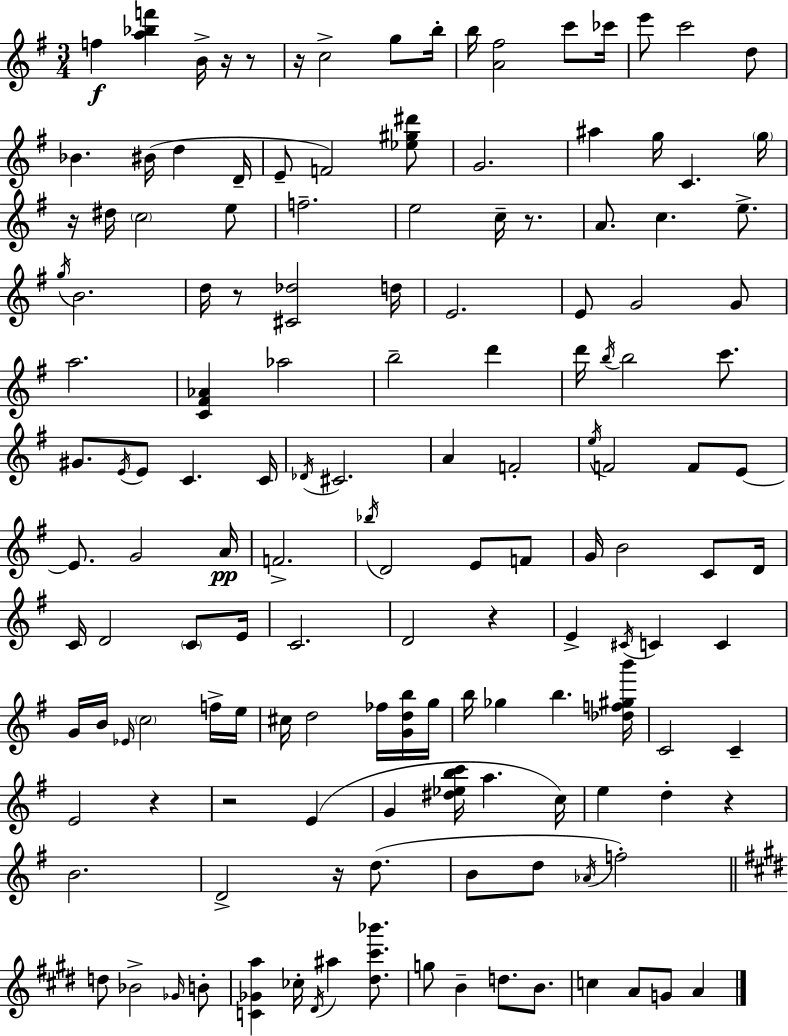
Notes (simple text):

F5/q [A5,Bb5,F6]/q B4/s R/s R/e R/s C5/h G5/e B5/s B5/s [A4,F#5]/h C6/e Cb6/s E6/e C6/h D5/e Bb4/q. B#4/s D5/q D4/s E4/e F4/h [Eb5,G#5,D#6]/e G4/h. A#5/q G5/s C4/q. G5/s R/s D#5/s C5/h E5/e F5/h. E5/h C5/s R/e. A4/e. C5/q. E5/e. {G5/s} B4/h. D5/s R/e [C#4,Db5]/h D5/s E4/h. E4/e G4/h G4/e A5/h. [C4,F#4,Ab4]/q Ab5/h B5/h D6/q D6/s {B5/s} B5/h C6/e. G#4/e. {E4/s} E4/e C4/q. C4/s {Db4/s} C#4/h. A4/q F4/h {E5/s} F4/h F4/e E4/e E4/e. G4/h A4/s F4/h. {Bb5/s} D4/h E4/e F4/e G4/s B4/h C4/e D4/s C4/s D4/h C4/e E4/s C4/h. D4/h R/q E4/q {C#4/s} C4/q C4/q G4/s B4/s {Eb4/s} C5/h F5/s E5/s C#5/s D5/h Fb5/s [G4,D5,B5]/s G5/s B5/s Gb5/q B5/q. [Db5,F5,G#5,B6]/s C4/h C4/q E4/h R/q R/h E4/q G4/q [D#5,Eb5,B5,C6]/s A5/q. C5/s E5/q D5/q R/q B4/h. D4/h R/s D5/e. B4/e D5/e {Ab4/s} F5/h D5/e Bb4/h {Gb4/s} B4/e [C4,Gb4,A5]/q Cb5/s {D#4/s} A#5/q [D#5,C#6,Bb6]/e. G5/e B4/q D5/e. B4/e. C5/q A4/e G4/e A4/q